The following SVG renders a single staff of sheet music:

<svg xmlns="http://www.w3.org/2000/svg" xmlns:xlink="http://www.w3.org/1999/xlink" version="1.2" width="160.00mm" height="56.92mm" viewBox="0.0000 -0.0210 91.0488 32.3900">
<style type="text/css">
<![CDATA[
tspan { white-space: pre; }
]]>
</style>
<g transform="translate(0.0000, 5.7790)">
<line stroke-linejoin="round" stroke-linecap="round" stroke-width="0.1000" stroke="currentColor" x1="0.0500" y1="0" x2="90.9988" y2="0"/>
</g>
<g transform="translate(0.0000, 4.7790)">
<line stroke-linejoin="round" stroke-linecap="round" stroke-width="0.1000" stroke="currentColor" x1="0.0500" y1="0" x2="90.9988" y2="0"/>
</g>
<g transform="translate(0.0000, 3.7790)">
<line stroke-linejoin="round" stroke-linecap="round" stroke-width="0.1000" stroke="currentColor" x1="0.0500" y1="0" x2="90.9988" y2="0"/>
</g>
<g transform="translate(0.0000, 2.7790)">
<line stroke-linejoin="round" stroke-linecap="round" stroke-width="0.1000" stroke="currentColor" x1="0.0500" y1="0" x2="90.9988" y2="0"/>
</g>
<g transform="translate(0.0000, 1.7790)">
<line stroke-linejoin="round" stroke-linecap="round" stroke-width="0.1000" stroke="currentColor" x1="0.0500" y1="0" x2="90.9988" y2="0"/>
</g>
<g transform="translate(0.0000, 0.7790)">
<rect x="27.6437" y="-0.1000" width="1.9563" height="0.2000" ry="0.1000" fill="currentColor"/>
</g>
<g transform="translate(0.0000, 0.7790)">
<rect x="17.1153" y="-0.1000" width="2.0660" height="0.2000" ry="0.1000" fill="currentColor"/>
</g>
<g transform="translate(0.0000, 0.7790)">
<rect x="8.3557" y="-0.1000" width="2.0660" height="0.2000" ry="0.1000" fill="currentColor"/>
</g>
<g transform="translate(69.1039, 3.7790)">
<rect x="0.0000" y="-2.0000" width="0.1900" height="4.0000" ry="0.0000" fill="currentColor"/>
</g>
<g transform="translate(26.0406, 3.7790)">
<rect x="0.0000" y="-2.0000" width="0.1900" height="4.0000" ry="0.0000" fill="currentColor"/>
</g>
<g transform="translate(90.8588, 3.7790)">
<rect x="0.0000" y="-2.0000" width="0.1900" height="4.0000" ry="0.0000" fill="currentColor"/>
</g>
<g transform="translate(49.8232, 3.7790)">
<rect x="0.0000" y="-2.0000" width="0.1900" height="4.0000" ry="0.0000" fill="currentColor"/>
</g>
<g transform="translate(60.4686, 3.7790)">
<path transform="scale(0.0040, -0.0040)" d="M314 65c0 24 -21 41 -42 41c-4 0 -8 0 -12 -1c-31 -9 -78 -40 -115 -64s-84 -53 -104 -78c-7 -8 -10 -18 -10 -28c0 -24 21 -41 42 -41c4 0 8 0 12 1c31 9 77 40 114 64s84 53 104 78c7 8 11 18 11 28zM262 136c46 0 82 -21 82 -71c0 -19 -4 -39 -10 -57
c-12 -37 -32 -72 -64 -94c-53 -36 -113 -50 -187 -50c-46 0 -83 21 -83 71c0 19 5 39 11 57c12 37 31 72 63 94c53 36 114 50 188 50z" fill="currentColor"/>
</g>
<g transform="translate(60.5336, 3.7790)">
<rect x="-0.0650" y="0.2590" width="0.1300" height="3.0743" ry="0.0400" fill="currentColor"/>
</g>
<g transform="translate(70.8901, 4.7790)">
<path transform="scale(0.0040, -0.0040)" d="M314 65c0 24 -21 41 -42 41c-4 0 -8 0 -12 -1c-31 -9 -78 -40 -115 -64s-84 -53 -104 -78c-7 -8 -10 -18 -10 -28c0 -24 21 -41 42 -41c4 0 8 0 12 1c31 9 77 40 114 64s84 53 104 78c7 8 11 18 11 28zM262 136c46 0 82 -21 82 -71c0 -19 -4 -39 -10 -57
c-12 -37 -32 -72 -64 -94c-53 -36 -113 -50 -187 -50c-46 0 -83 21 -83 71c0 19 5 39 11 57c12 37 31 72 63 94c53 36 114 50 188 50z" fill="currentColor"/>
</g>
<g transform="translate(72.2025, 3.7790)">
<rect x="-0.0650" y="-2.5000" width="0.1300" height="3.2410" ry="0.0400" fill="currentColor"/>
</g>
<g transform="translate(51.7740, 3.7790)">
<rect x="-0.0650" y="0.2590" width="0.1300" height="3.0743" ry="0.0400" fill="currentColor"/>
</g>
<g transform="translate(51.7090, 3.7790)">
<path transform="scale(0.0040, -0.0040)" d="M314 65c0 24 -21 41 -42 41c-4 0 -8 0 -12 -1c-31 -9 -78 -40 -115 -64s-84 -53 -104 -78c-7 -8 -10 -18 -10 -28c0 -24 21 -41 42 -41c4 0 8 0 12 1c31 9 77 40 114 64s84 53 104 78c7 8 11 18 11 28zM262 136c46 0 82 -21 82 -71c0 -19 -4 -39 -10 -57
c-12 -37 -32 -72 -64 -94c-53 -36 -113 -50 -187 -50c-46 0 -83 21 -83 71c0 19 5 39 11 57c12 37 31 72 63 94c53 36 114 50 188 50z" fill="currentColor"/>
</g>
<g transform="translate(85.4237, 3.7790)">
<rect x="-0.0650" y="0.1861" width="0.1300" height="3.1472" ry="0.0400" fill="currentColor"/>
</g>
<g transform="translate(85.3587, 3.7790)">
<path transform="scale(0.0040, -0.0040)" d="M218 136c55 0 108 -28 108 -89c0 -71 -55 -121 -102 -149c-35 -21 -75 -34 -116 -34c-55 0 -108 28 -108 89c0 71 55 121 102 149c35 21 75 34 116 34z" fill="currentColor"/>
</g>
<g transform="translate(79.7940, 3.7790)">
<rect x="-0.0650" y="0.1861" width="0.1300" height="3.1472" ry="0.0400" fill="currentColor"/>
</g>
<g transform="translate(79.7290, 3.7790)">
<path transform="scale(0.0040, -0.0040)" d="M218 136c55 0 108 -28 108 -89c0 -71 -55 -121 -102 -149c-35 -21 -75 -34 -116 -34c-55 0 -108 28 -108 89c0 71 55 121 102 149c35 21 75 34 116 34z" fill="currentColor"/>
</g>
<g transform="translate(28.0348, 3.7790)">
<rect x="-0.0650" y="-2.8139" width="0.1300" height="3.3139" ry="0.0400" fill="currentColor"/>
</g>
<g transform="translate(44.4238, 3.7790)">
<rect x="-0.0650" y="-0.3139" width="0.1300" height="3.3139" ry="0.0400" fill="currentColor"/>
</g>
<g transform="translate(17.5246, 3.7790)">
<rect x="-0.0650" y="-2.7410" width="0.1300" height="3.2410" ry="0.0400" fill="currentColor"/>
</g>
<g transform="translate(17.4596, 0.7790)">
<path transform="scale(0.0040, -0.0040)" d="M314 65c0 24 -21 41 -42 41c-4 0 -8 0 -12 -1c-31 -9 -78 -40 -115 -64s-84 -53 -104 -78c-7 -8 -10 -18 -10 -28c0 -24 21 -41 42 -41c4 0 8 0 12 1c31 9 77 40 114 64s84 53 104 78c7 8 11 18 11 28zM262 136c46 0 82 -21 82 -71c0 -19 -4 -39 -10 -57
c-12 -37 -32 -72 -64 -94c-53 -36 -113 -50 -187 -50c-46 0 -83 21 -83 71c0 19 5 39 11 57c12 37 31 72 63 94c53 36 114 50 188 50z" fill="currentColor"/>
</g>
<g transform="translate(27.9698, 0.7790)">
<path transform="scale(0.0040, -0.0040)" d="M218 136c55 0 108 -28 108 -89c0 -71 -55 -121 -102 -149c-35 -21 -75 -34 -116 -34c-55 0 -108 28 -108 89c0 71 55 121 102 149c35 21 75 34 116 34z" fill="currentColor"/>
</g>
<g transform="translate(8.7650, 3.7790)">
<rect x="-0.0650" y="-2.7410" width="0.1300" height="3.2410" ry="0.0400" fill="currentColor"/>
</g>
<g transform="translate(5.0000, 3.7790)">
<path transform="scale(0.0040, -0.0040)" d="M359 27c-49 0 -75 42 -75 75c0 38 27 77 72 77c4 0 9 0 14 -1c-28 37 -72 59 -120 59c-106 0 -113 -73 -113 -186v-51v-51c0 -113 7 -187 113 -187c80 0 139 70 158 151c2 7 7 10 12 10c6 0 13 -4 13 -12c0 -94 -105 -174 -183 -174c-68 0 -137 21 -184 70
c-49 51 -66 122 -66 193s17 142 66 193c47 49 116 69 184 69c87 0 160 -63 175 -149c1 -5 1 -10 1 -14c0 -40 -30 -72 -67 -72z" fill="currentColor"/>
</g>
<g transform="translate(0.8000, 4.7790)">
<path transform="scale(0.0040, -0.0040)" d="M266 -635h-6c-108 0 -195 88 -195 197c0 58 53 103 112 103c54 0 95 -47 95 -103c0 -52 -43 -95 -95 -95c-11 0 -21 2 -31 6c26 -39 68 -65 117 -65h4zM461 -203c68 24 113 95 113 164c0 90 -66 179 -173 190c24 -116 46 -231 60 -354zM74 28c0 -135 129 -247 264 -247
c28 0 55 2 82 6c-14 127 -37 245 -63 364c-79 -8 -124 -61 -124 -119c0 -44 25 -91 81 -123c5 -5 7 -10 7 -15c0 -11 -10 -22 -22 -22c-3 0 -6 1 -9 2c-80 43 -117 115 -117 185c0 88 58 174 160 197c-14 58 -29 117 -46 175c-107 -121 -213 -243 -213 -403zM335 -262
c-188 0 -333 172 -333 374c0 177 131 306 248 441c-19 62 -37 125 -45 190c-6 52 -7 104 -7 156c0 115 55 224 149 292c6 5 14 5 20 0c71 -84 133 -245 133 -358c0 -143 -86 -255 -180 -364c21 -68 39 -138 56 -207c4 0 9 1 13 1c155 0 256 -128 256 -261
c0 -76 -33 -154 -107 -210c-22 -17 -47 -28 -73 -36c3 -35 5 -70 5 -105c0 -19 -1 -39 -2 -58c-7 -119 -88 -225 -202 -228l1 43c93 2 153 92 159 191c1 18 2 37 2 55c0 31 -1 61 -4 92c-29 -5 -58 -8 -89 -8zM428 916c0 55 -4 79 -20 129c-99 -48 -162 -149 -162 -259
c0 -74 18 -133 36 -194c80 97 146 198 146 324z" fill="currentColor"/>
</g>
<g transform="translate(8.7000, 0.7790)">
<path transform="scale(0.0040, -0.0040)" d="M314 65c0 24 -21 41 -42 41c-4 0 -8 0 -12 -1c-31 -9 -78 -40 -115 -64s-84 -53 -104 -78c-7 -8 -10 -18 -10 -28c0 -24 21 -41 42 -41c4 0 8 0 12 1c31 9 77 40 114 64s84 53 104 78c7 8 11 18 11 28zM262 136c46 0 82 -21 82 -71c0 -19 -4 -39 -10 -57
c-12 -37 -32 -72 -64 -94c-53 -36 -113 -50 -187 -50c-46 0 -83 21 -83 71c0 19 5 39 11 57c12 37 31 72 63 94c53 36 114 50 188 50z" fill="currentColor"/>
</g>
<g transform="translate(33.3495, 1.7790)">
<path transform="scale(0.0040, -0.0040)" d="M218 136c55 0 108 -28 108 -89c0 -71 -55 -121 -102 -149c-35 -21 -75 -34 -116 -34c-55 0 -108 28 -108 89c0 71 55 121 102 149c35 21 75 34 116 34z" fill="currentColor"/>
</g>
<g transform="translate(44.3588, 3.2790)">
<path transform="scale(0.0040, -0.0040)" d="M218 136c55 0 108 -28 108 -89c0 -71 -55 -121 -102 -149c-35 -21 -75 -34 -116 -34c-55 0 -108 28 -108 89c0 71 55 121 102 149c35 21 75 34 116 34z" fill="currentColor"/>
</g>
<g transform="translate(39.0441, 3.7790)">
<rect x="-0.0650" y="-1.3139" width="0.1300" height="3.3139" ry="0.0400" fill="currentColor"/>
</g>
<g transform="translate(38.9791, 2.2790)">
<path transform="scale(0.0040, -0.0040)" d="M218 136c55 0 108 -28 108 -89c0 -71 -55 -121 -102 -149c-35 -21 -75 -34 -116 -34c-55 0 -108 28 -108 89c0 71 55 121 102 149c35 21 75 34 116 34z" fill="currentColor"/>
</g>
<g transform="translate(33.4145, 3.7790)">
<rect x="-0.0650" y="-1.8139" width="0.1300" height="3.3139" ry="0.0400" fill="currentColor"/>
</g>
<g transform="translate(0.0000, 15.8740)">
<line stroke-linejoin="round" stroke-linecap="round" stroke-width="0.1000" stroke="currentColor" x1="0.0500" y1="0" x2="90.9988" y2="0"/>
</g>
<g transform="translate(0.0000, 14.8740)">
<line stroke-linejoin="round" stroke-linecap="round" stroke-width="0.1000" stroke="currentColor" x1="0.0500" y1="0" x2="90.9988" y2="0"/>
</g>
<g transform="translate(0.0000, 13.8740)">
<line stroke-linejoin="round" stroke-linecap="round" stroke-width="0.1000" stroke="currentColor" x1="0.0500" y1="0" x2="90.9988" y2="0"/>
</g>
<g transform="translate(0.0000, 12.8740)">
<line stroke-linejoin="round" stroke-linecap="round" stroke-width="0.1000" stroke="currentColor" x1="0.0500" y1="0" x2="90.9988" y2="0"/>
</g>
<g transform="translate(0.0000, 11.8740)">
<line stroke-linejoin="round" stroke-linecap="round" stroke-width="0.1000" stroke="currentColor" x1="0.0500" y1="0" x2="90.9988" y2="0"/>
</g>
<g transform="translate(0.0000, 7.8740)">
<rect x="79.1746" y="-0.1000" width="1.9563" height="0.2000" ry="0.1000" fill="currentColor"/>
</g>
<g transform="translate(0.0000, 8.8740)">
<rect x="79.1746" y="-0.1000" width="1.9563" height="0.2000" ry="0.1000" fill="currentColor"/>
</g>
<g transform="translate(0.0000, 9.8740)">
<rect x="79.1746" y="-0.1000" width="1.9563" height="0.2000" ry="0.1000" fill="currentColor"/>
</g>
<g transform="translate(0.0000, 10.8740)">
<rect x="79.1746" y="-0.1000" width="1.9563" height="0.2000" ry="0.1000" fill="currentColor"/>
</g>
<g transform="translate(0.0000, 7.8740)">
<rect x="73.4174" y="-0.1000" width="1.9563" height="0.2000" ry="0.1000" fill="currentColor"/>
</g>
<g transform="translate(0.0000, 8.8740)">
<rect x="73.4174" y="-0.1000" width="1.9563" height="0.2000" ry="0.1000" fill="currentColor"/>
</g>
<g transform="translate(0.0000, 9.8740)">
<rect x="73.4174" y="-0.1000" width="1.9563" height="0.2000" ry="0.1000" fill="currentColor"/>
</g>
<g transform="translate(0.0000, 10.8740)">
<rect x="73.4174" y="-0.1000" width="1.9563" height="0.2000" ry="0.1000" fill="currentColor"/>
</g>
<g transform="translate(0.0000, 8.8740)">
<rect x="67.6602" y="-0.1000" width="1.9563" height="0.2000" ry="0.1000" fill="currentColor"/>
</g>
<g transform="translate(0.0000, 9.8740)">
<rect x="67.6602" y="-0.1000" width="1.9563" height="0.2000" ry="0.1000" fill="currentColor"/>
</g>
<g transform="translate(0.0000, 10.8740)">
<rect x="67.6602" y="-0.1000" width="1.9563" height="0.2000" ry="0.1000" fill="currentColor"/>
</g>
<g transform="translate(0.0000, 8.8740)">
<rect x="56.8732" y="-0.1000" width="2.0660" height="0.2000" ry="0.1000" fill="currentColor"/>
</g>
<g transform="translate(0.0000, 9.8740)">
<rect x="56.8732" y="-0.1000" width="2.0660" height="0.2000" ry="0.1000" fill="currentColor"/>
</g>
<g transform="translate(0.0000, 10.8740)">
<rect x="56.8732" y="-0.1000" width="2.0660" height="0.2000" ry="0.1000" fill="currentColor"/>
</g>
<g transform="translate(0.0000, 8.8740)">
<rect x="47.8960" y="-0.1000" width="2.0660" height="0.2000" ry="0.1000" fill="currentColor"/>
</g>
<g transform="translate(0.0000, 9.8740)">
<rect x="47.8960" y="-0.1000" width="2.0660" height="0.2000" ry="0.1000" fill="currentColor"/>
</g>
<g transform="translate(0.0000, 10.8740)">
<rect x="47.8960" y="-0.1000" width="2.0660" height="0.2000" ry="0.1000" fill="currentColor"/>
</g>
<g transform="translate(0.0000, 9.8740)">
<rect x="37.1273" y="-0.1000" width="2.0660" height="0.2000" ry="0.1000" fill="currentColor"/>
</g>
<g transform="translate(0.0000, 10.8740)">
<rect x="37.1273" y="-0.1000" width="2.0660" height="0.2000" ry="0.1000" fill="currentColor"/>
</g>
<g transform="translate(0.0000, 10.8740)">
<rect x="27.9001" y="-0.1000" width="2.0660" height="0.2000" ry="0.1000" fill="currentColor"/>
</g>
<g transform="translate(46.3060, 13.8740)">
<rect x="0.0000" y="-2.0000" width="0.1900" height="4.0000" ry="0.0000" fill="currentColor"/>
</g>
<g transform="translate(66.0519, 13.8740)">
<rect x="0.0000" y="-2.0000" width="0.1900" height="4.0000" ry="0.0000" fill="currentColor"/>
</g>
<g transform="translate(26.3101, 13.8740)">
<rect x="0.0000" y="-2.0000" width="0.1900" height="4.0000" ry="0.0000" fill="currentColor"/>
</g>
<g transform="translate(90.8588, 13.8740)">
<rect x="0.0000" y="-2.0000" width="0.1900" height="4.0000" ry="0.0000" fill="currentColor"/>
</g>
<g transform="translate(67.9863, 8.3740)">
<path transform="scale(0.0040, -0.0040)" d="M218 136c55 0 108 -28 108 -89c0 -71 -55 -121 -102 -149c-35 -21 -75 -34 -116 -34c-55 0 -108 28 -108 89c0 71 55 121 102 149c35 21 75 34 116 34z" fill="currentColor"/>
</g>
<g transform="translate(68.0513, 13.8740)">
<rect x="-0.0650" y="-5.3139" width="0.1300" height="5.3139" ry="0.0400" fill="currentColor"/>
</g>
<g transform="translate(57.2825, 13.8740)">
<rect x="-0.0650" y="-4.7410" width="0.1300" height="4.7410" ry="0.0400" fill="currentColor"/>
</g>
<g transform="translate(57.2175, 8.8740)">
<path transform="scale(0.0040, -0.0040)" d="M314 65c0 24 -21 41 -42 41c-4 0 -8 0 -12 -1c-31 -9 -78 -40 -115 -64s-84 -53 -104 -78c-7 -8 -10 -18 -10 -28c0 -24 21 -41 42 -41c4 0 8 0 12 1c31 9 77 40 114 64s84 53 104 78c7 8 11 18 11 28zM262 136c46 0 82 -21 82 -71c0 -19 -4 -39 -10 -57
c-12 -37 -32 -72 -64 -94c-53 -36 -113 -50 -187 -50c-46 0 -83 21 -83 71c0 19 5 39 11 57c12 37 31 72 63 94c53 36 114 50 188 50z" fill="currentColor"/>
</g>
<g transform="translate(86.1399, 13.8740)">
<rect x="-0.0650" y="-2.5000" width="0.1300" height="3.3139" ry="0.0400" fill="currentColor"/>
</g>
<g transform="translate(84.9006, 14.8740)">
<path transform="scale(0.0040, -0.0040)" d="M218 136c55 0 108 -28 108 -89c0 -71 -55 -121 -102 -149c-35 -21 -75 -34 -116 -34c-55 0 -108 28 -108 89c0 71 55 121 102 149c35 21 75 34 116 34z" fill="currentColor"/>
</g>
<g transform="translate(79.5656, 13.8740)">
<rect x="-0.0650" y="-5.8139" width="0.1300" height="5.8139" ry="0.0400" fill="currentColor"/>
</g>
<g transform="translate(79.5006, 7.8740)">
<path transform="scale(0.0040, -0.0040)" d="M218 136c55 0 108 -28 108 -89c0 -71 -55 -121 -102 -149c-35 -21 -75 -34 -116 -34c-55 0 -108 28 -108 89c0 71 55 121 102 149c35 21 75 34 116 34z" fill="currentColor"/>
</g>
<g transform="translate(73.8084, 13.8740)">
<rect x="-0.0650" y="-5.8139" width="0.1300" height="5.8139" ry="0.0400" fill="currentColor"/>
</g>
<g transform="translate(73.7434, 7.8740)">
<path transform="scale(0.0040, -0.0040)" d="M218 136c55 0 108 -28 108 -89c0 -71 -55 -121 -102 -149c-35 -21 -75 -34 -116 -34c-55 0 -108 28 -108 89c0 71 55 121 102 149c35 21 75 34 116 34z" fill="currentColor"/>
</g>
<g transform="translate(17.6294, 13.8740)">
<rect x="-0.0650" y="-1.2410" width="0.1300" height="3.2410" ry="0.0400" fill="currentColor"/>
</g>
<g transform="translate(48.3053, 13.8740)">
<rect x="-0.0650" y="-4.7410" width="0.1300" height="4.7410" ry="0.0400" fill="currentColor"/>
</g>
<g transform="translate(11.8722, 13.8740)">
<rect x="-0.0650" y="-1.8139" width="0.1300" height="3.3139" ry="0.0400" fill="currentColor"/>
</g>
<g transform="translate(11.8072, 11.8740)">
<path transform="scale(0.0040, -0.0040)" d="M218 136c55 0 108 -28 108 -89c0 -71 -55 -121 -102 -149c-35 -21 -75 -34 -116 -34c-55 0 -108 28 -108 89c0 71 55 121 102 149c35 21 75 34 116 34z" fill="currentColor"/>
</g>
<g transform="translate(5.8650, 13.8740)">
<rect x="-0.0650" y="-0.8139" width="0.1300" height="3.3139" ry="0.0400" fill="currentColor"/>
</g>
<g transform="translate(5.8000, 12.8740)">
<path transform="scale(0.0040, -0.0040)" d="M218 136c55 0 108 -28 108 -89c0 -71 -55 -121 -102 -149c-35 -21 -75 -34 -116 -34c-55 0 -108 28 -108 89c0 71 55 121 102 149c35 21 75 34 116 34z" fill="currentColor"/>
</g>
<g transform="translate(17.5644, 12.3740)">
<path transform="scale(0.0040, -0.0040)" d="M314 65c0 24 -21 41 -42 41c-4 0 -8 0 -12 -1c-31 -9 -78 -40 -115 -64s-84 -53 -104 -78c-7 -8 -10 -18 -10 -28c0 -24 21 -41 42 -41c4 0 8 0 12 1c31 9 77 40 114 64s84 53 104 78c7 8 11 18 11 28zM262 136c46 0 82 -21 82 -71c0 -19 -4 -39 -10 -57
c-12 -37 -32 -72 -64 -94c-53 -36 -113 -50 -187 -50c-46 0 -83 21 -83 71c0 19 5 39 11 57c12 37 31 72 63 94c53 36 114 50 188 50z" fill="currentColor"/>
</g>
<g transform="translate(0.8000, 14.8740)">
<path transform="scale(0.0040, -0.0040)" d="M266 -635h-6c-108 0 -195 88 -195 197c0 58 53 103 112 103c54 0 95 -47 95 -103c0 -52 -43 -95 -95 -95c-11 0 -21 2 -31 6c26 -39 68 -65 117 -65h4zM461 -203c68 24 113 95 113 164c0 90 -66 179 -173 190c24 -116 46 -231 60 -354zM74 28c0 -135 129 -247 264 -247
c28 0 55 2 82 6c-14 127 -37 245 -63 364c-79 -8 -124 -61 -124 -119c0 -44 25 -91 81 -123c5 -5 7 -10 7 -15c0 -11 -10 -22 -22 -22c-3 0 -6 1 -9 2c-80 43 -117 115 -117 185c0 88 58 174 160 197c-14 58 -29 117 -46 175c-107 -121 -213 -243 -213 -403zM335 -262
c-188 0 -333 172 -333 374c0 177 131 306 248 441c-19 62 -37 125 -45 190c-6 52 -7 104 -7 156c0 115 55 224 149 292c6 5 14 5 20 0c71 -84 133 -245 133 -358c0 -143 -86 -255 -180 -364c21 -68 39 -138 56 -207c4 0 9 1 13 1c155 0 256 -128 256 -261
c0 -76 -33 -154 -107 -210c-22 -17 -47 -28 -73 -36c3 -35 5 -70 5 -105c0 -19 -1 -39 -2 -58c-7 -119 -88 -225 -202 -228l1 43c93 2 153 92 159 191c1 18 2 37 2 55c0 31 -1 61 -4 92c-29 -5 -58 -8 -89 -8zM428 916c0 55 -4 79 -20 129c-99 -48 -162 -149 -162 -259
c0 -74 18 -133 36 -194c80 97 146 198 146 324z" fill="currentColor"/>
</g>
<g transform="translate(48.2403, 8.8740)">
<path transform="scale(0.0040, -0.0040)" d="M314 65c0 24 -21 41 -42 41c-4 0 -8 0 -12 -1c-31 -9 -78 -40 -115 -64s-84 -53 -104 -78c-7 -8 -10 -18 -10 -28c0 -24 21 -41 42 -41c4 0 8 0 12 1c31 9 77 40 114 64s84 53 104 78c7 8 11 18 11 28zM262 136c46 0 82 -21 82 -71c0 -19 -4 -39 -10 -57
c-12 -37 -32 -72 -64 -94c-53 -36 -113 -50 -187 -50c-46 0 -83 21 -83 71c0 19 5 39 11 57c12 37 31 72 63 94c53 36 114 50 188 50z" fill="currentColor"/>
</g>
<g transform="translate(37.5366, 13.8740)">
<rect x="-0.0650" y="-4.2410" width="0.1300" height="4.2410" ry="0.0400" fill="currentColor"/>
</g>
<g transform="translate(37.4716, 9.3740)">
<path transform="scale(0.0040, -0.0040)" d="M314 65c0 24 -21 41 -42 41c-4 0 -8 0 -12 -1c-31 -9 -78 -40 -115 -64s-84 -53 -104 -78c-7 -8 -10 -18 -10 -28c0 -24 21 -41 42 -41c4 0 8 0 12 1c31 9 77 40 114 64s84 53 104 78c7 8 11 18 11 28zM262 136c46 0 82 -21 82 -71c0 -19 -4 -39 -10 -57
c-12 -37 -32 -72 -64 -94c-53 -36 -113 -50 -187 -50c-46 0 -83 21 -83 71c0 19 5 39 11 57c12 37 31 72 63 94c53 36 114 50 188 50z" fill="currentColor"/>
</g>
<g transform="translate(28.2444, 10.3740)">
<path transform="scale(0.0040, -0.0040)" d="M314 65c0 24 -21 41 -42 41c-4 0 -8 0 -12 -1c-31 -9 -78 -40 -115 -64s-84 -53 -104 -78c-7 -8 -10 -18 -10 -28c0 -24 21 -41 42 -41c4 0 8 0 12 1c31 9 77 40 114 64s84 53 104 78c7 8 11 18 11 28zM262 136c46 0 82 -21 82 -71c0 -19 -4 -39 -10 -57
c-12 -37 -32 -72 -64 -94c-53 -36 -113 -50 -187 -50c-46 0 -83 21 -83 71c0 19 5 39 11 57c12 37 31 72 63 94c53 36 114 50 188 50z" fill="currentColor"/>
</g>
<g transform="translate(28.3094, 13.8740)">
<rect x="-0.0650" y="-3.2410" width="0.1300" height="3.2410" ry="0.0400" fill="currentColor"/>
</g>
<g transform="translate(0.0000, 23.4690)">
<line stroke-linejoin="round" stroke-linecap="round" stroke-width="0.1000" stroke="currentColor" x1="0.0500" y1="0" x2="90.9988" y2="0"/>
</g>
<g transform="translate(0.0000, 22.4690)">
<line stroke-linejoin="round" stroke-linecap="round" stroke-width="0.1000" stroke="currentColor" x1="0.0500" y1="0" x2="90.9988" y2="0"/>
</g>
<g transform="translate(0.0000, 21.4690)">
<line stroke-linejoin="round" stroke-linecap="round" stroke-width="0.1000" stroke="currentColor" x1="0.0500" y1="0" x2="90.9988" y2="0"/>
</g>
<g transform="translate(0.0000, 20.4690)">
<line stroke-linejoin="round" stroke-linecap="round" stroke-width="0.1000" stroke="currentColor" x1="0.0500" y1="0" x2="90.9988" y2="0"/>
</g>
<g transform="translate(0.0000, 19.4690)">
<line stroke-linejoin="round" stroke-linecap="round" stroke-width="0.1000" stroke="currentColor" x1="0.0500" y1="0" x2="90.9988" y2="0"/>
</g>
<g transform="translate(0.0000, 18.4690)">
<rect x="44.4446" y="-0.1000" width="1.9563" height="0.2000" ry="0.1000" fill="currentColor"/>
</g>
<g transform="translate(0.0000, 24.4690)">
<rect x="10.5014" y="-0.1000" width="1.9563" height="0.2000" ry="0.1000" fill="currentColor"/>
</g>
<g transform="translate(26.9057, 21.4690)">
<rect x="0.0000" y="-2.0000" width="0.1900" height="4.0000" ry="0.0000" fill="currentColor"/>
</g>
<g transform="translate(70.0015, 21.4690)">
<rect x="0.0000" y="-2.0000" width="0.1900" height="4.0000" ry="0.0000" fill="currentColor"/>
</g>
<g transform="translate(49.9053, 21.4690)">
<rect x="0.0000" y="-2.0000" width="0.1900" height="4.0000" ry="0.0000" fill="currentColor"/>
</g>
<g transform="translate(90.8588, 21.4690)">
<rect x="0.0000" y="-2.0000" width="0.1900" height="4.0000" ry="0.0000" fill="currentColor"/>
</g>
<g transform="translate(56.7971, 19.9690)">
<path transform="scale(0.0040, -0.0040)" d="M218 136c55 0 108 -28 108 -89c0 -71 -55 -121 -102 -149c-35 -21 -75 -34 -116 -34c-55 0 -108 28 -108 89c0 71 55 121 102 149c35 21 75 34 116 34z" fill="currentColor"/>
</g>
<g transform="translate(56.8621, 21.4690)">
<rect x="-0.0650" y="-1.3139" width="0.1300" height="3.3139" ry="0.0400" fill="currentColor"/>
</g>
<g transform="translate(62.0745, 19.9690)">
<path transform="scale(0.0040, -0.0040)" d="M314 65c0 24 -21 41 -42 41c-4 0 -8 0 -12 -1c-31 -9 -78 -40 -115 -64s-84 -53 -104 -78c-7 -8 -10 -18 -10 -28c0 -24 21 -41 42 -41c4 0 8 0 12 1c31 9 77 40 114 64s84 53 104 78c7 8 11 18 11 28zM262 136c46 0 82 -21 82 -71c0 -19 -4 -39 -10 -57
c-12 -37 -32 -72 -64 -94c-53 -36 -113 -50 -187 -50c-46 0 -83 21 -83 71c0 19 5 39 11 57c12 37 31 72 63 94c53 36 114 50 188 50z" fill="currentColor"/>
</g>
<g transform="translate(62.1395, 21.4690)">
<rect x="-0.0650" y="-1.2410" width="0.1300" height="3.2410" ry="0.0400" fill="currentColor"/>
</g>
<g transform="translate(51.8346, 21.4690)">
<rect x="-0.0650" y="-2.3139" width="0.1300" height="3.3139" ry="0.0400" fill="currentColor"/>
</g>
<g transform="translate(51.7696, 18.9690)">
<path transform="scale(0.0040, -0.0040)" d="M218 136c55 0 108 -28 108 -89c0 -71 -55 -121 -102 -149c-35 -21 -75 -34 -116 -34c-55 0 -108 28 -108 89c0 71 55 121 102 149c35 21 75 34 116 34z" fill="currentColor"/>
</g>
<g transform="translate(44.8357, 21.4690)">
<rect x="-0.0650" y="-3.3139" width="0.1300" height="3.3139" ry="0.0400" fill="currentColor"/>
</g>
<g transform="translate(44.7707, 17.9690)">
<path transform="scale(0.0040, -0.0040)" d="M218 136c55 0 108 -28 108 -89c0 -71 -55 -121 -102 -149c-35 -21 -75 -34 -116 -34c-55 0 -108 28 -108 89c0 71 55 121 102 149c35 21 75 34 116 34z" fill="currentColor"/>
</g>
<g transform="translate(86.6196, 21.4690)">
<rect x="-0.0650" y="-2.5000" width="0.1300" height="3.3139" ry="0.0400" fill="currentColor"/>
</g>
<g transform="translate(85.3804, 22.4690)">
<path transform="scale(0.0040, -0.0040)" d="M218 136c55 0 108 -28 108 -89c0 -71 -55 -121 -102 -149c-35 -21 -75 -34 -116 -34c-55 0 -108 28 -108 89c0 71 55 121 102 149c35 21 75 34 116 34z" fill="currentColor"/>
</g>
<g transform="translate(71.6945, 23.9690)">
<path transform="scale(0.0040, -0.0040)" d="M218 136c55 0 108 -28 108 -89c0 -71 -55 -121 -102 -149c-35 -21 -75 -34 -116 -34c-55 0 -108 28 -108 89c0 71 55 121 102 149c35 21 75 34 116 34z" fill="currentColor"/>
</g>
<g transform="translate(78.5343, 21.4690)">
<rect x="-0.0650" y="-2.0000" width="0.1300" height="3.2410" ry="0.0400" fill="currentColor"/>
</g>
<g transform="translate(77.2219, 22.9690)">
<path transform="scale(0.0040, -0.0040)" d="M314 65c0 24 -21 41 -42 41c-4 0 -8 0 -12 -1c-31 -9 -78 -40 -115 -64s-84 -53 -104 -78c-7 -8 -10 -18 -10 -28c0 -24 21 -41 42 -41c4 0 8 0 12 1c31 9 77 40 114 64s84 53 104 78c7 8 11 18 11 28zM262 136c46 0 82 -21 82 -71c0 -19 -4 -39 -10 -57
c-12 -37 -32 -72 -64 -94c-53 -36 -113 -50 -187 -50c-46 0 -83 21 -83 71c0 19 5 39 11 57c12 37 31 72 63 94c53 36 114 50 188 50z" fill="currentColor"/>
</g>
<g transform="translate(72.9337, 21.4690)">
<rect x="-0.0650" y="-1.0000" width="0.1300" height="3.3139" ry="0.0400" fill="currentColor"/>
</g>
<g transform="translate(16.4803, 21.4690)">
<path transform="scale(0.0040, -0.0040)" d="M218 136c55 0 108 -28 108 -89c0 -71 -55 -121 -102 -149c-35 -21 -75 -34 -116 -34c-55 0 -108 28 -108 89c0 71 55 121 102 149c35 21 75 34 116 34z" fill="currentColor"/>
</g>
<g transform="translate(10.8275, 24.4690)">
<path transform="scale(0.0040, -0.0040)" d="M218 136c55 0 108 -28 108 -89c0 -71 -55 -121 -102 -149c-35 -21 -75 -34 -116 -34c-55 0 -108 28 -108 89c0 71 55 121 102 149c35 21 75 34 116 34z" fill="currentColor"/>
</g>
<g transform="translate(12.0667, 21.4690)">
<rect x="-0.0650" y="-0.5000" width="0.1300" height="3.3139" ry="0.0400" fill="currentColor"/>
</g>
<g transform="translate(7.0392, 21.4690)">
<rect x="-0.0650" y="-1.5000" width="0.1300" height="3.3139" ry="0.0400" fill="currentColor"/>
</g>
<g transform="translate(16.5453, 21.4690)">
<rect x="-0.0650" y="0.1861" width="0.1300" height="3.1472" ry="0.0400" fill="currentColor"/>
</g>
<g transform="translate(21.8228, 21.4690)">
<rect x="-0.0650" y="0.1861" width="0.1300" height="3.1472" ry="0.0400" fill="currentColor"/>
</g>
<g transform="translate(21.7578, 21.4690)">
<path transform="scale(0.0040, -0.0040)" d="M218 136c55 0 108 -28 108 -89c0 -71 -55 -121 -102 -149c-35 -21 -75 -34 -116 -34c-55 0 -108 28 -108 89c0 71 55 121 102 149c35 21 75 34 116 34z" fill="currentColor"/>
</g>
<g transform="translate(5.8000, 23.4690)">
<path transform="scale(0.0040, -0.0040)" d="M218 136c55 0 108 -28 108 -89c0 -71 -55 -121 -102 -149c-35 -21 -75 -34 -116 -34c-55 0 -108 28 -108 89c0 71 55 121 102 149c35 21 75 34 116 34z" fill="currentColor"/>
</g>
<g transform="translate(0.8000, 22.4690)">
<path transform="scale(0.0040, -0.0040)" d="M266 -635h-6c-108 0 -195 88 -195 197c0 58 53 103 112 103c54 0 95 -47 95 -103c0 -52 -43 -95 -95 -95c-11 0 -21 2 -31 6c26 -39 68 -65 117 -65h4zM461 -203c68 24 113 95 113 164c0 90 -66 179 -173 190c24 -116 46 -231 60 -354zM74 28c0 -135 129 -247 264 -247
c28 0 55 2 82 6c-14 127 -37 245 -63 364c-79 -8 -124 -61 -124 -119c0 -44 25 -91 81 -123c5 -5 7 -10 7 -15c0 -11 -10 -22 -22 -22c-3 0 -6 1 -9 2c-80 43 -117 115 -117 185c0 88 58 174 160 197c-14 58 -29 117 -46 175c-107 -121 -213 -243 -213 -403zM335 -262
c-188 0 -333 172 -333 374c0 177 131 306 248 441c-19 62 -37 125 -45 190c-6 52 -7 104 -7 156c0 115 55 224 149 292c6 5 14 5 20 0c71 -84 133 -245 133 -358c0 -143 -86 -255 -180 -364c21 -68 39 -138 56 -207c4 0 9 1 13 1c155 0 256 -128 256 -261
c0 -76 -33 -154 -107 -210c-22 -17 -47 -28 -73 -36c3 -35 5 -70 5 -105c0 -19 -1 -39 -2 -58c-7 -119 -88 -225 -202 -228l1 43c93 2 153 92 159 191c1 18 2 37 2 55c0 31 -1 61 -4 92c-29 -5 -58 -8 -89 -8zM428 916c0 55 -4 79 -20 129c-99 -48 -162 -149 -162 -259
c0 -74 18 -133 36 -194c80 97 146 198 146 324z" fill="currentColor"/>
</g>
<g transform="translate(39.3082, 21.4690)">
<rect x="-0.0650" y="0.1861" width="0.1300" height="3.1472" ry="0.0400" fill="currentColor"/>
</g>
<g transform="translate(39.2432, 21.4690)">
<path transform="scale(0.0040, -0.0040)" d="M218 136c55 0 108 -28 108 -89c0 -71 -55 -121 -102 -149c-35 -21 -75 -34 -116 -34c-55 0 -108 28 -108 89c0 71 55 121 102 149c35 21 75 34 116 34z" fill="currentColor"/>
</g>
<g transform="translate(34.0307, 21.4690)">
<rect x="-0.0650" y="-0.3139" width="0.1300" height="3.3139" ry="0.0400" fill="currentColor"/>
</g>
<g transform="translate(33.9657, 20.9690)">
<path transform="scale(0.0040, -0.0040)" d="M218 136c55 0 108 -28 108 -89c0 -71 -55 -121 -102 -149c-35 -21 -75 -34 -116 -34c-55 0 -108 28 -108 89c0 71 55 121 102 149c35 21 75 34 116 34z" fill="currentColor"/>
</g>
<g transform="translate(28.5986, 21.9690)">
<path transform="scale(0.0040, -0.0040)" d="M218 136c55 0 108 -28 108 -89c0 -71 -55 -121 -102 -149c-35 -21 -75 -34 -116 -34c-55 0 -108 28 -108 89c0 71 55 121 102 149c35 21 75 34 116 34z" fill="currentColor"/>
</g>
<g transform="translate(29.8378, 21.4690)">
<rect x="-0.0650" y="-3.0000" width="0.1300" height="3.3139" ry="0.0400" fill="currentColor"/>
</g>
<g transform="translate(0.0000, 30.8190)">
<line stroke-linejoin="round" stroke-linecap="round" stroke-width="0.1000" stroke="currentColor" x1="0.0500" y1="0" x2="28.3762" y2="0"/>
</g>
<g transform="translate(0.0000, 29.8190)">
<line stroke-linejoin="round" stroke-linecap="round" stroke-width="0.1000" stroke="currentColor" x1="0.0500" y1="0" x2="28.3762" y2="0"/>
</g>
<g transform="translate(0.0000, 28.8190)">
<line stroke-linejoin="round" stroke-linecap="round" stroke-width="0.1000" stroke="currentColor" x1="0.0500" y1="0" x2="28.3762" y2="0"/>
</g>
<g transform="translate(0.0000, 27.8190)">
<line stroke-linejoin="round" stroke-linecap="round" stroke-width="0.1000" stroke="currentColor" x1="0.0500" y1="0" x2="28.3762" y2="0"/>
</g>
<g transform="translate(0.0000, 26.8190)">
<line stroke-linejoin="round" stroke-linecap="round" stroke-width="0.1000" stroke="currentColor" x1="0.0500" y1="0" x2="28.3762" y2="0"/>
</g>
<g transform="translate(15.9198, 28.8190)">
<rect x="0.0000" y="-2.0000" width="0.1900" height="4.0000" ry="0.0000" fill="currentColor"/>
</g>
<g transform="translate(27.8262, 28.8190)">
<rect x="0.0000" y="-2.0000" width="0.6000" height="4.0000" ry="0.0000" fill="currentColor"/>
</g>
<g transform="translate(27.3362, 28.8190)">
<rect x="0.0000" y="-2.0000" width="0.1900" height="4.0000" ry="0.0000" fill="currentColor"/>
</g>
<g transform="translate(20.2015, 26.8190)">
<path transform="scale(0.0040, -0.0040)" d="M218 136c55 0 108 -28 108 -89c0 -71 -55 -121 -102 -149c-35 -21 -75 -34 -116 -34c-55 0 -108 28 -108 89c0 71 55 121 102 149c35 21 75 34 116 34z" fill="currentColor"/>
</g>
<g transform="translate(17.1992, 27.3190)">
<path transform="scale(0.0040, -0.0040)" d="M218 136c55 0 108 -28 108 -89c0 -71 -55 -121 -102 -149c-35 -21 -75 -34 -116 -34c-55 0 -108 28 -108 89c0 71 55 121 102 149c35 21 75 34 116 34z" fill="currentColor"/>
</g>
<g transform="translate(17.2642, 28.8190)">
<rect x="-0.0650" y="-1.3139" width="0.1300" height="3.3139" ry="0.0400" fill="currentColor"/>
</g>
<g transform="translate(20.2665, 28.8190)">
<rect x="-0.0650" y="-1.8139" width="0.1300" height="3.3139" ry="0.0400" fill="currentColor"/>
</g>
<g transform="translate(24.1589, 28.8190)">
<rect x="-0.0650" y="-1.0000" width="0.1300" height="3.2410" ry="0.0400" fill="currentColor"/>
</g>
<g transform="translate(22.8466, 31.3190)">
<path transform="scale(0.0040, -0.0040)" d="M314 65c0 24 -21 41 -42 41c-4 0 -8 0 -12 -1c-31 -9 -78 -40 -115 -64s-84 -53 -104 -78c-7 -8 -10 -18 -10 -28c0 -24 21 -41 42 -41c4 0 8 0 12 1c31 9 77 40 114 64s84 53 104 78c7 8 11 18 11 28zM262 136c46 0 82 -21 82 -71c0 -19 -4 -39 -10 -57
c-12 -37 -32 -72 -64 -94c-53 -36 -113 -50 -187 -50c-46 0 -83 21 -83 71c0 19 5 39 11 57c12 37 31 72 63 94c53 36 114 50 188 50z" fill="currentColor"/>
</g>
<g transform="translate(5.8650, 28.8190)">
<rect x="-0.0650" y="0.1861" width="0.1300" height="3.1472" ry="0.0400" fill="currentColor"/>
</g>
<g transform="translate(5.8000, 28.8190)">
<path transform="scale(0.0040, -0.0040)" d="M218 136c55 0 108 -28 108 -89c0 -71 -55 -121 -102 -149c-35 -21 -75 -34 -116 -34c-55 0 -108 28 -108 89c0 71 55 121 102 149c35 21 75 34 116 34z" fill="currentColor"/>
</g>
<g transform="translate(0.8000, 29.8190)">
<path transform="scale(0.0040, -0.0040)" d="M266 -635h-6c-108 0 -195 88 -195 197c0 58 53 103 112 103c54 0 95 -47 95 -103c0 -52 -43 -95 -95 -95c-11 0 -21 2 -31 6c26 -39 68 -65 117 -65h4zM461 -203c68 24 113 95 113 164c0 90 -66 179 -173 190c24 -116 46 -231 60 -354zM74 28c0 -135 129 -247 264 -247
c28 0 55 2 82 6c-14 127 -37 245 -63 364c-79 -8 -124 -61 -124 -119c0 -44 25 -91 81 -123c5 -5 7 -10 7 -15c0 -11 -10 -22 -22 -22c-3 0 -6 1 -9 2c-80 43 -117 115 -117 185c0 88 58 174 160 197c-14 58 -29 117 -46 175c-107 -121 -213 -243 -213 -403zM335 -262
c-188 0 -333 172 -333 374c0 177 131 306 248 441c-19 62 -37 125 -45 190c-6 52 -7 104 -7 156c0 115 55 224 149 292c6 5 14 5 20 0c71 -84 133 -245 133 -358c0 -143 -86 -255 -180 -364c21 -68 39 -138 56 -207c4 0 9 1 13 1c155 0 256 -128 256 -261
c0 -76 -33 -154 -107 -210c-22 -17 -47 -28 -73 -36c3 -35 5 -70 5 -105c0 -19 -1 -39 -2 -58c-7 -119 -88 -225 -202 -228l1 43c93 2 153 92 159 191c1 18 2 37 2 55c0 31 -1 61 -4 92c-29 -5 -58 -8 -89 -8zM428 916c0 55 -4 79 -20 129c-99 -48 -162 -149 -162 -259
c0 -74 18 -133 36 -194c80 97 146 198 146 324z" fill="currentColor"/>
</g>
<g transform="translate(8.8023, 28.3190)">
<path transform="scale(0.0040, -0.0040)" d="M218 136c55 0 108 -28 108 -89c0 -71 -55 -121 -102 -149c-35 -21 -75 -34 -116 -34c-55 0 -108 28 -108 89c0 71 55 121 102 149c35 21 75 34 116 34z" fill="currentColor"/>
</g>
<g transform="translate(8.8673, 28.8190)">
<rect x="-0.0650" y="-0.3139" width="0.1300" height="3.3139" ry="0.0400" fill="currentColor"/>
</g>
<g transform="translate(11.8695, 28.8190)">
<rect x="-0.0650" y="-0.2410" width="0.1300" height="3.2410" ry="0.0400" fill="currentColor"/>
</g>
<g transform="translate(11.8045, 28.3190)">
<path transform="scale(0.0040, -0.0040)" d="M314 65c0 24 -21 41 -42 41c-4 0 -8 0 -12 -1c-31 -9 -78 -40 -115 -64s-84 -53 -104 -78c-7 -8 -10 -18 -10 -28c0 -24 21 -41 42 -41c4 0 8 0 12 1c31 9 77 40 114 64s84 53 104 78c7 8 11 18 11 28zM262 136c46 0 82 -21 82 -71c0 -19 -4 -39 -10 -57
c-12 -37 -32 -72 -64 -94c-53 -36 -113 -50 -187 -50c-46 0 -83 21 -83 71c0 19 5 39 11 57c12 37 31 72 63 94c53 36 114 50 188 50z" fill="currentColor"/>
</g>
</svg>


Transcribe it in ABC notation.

X:1
T:
M:C
L:1/8
K:C
a4 a4 | a2 f2 e2 c2 | B4 B4 | G4 B2 B2 |
d2 f2 e4 | b4 d'4 | e'4 e'4 | f'2 g'2 g'2 G2 |
E2 C2 B2 B2 | A2 c2 B2 b2 | g2 e2 e4 | D2 F4 G2 |
B2 c2 c4 | e2 f2 D4 |]